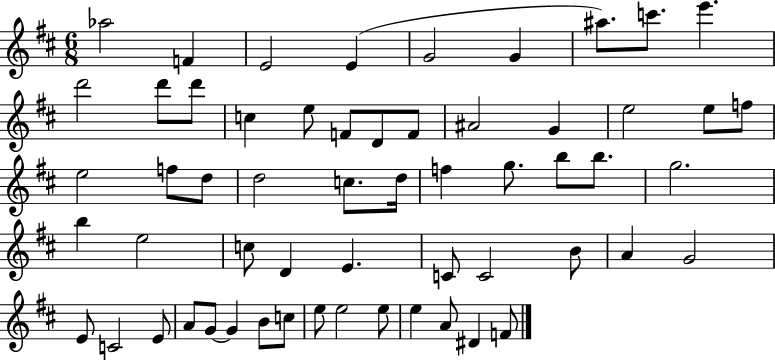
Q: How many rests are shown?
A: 0